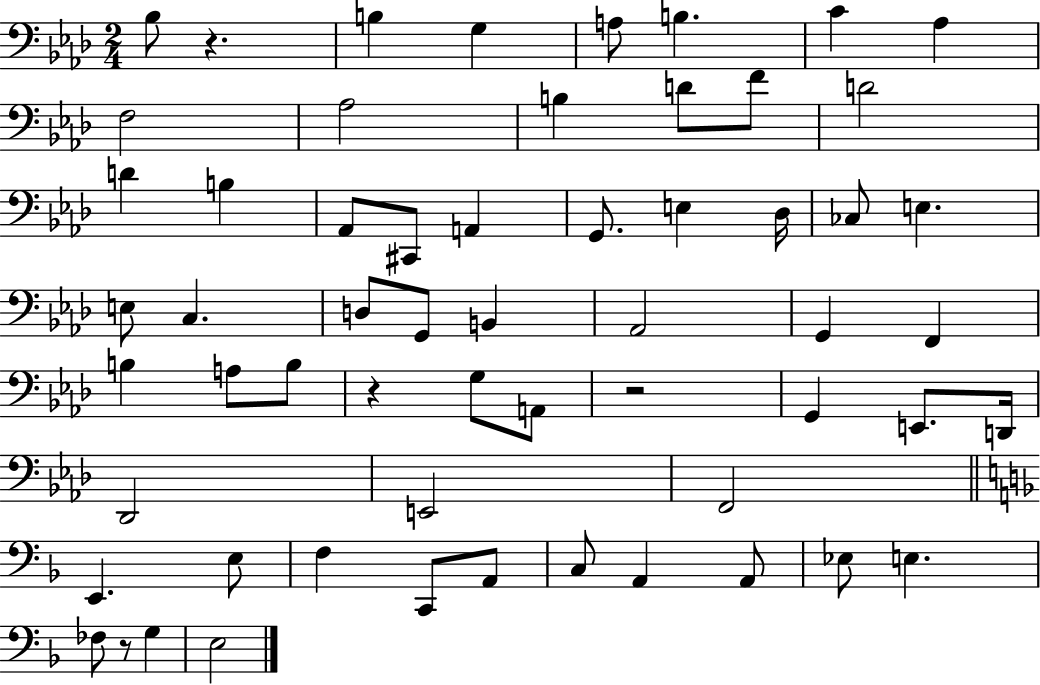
Bb3/e R/q. B3/q G3/q A3/e B3/q. C4/q Ab3/q F3/h Ab3/h B3/q D4/e F4/e D4/h D4/q B3/q Ab2/e C#2/e A2/q G2/e. E3/q Db3/s Cb3/e E3/q. E3/e C3/q. D3/e G2/e B2/q Ab2/h G2/q F2/q B3/q A3/e B3/e R/q G3/e A2/e R/h G2/q E2/e. D2/s Db2/h E2/h F2/h E2/q. E3/e F3/q C2/e A2/e C3/e A2/q A2/e Eb3/e E3/q. Fb3/e R/e G3/q E3/h